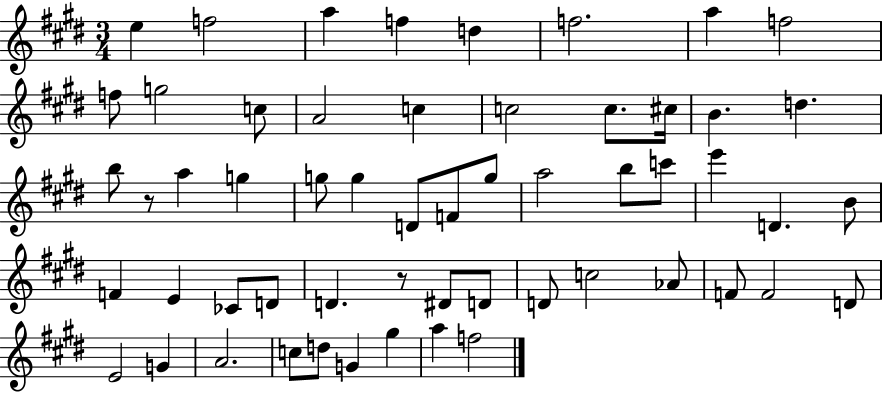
X:1
T:
M:3/4
L:1/8
K:E
e2 =f4 | a2 =f2 =d2 | =f6 | a2 =f4 |
=f =g4 =c | A4 =c2 | =c4 =c3/2 ^c/2 | B3 =d3 |
b z a2 =g2 | =g =g2 =D =F =g | a4 b =c' | e'2 =D3 B |
=F2 E2 _C =D | =D3 z ^D =D | =D =c4 _A | =F =F4 =D |
E4 =G2 | A6 | =c =d =G2 ^g2 | a2 =f4 |]